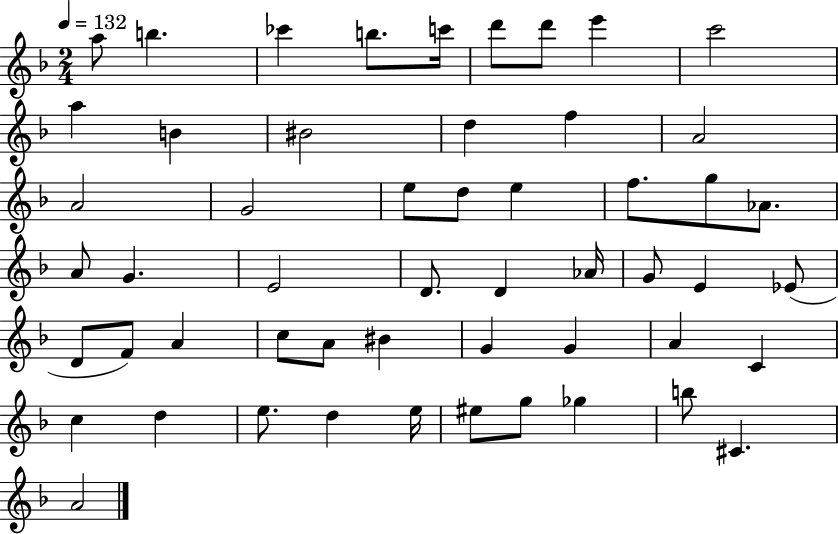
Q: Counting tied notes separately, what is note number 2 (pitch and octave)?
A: B5